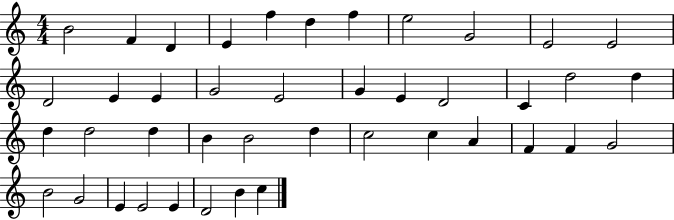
B4/h F4/q D4/q E4/q F5/q D5/q F5/q E5/h G4/h E4/h E4/h D4/h E4/q E4/q G4/h E4/h G4/q E4/q D4/h C4/q D5/h D5/q D5/q D5/h D5/q B4/q B4/h D5/q C5/h C5/q A4/q F4/q F4/q G4/h B4/h G4/h E4/q E4/h E4/q D4/h B4/q C5/q